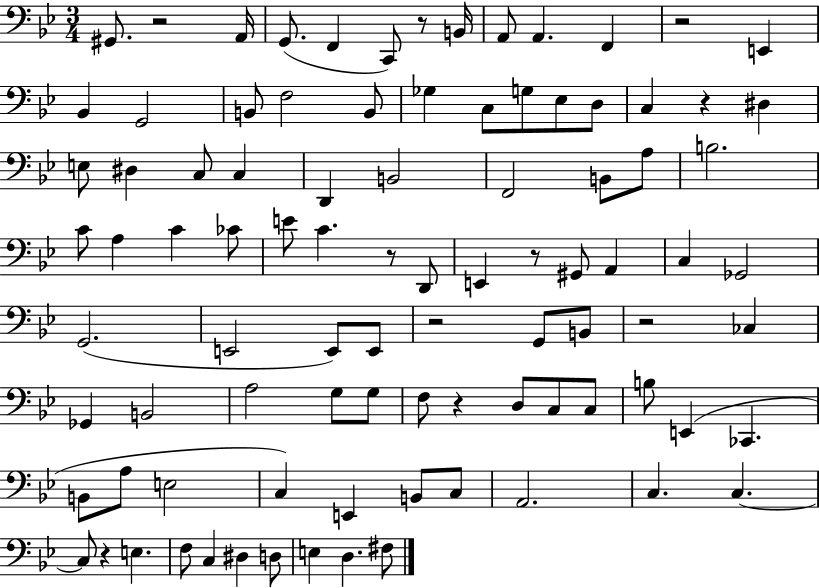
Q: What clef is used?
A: bass